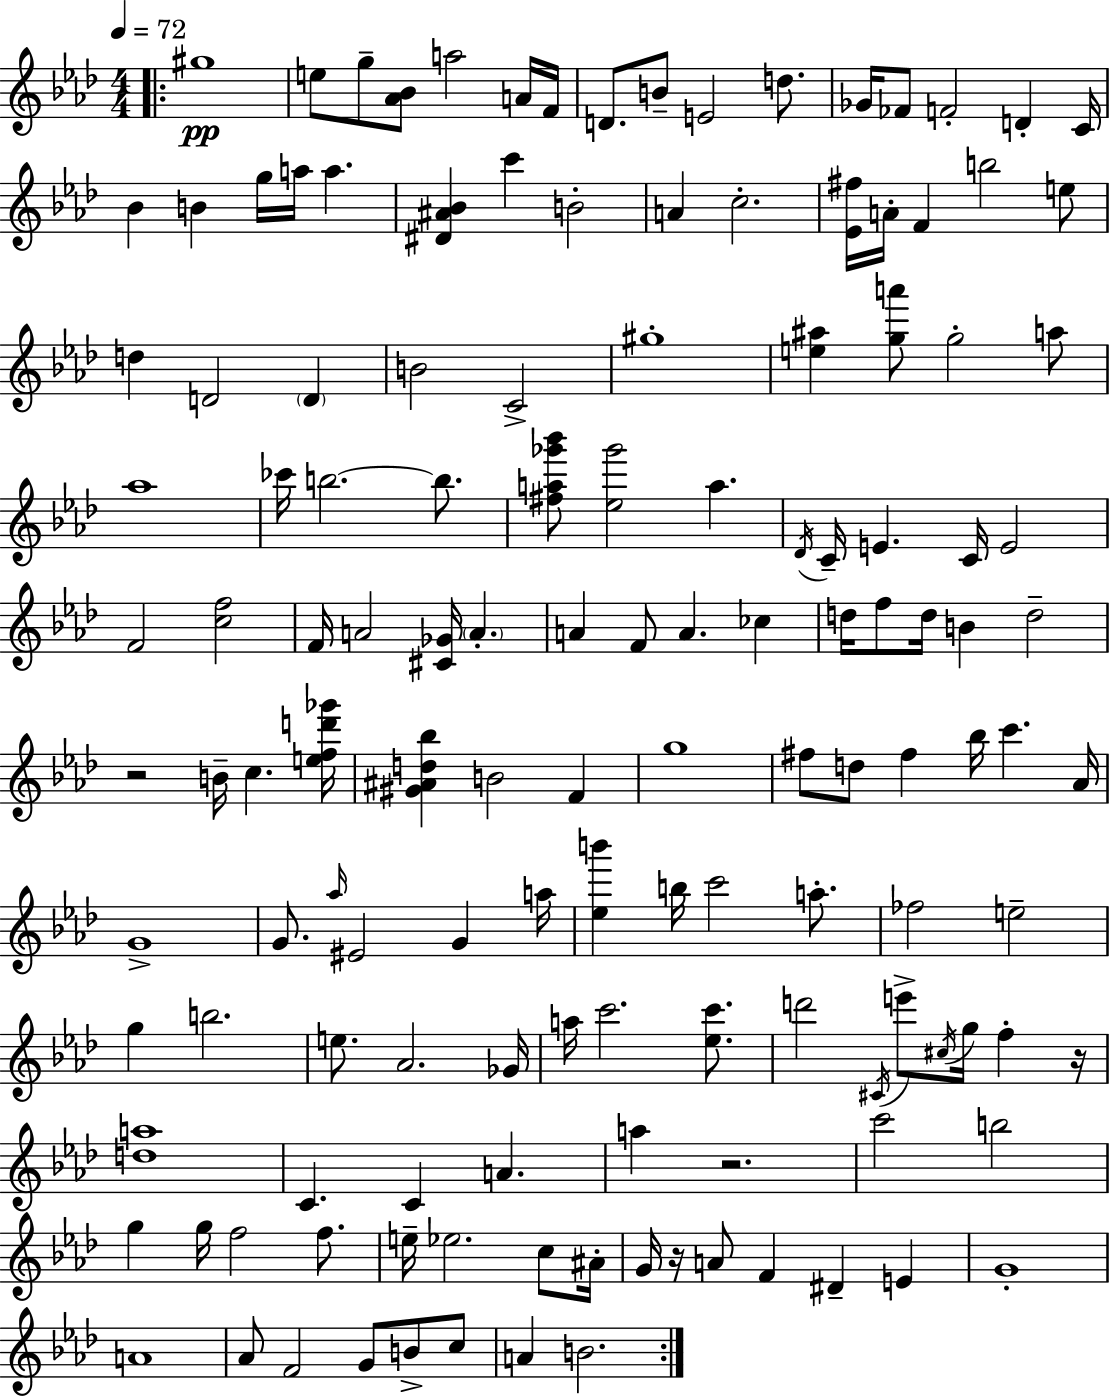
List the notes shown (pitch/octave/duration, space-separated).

G#5/w E5/e G5/e [Ab4,Bb4]/e A5/h A4/s F4/s D4/e. B4/e E4/h D5/e. Gb4/s Fb4/e F4/h D4/q C4/s Bb4/q B4/q G5/s A5/s A5/q. [D#4,A#4,Bb4]/q C6/q B4/h A4/q C5/h. [Eb4,F#5]/s A4/s F4/q B5/h E5/e D5/q D4/h D4/q B4/h C4/h G#5/w [E5,A#5]/q [G5,A6]/e G5/h A5/e Ab5/w Cb6/s B5/h. B5/e. [F#5,A5,Gb6,Bb6]/e [Eb5,Gb6]/h A5/q. {Db4/s} C4/s E4/q. C4/s E4/h F4/h [C5,F5]/h F4/s A4/h [C#4,Gb4]/s A4/q. A4/q F4/e A4/q. Cb5/q D5/s F5/e D5/s B4/q D5/h R/h B4/s C5/q. [E5,F5,D6,Gb6]/s [G#4,A#4,D5,Bb5]/q B4/h F4/q G5/w F#5/e D5/e F#5/q Bb5/s C6/q. Ab4/s G4/w G4/e. {Ab5/s} E#4/h G4/q A5/s [Eb5,B6]/q B5/s C6/h A5/e. Fb5/h E5/h G5/q B5/h. E5/e. Ab4/h. Gb4/s A5/s C6/h. [Eb5,C6]/e. D6/h {C#4/s} E6/e {C#5/s} G5/s F5/q R/s [D5,A5]/w C4/q. C4/q A4/q. A5/q R/h. C6/h B5/h G5/q G5/s F5/h F5/e. E5/s Eb5/h. C5/e A#4/s G4/s R/s A4/e F4/q D#4/q E4/q G4/w A4/w Ab4/e F4/h G4/e B4/e C5/e A4/q B4/h.